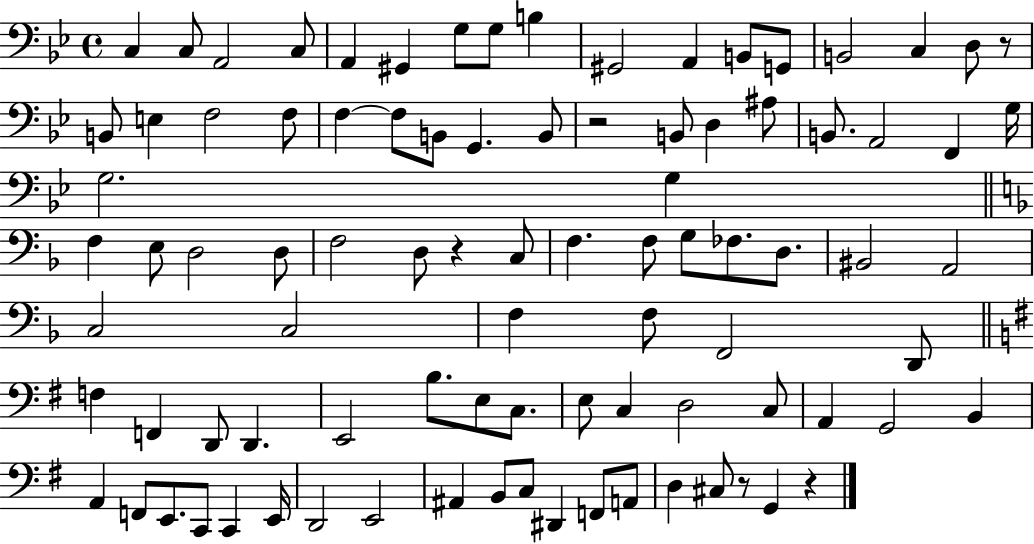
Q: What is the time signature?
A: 4/4